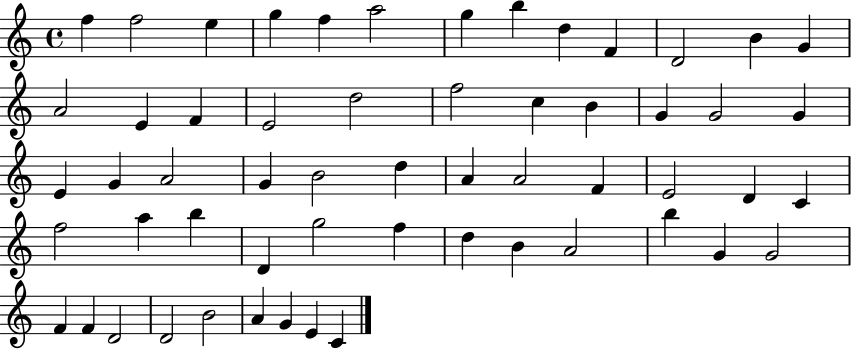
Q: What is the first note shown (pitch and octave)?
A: F5